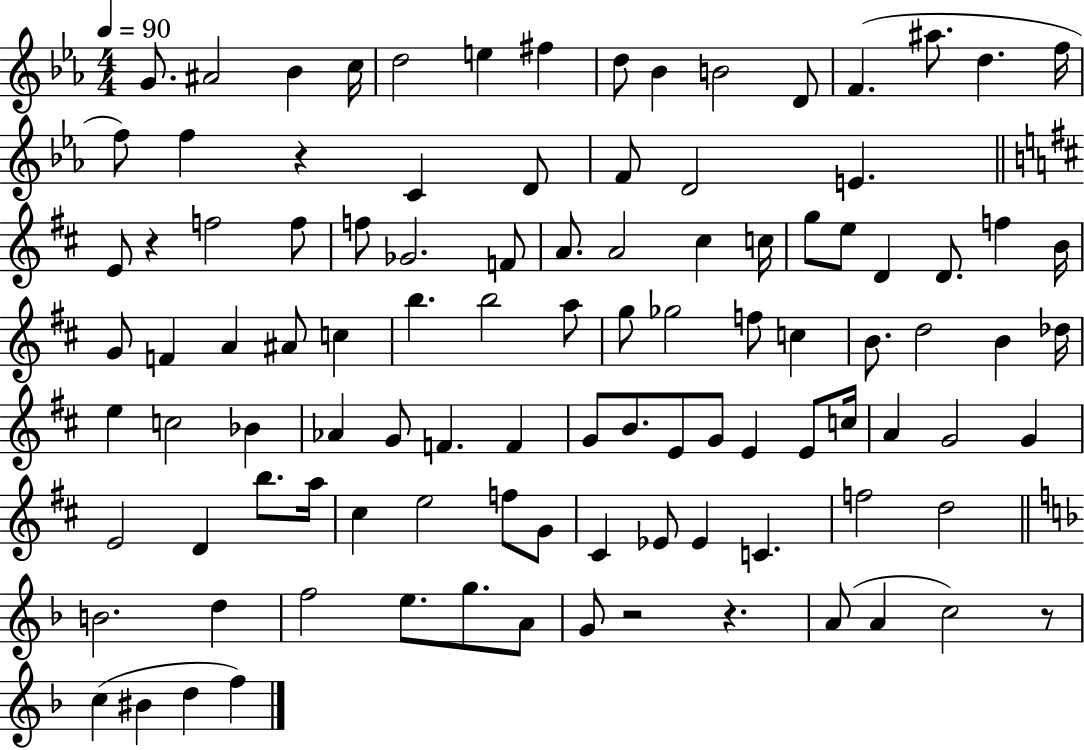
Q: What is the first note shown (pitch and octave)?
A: G4